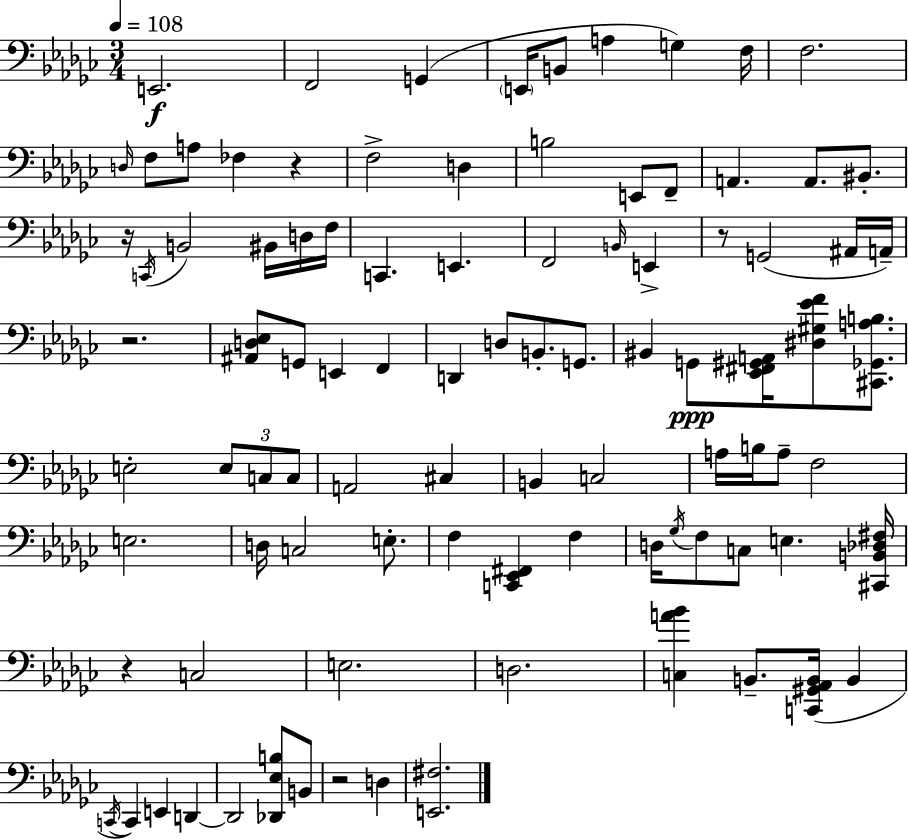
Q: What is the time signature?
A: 3/4